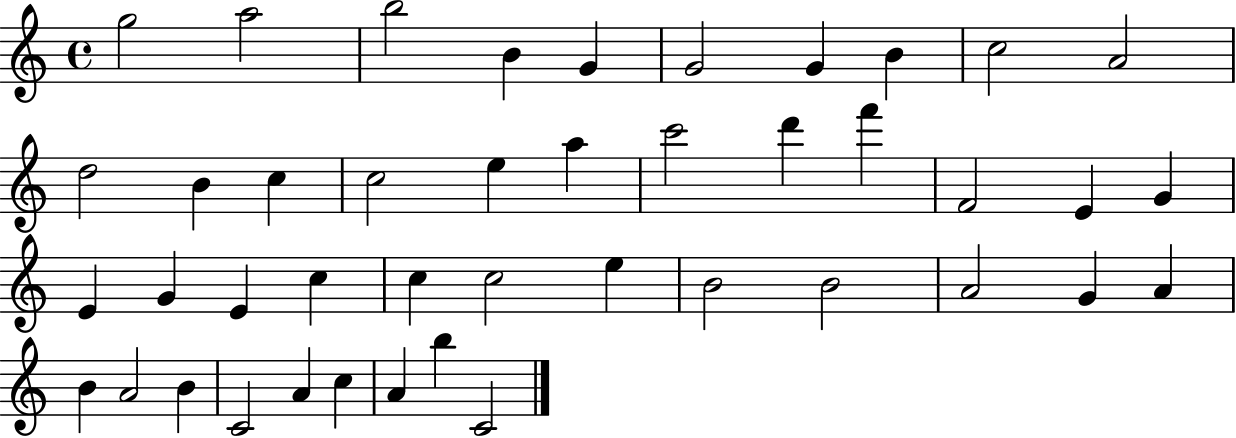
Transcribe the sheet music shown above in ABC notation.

X:1
T:
M:C
L:1/8
K:C
g4 a4 | b4 B2 G2 | G4 G2 B2 | c4 A4 |
d4 B2 c2 | c4 e2 a2 | c'4 d'2 f'2 | F4 E2 G2 |
E2 G2 E2 c2 | c2 c4 e2 | B4 B4 | A4 G2 A2 |
B2 A4 B2 | C4 A2 c2 | A2 b2 C4 |]